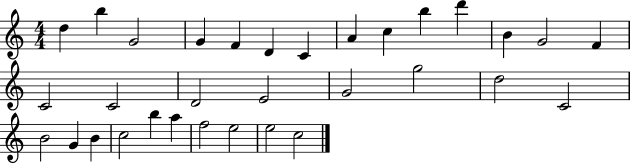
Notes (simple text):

D5/q B5/q G4/h G4/q F4/q D4/q C4/q A4/q C5/q B5/q D6/q B4/q G4/h F4/q C4/h C4/h D4/h E4/h G4/h G5/h D5/h C4/h B4/h G4/q B4/q C5/h B5/q A5/q F5/h E5/h E5/h C5/h